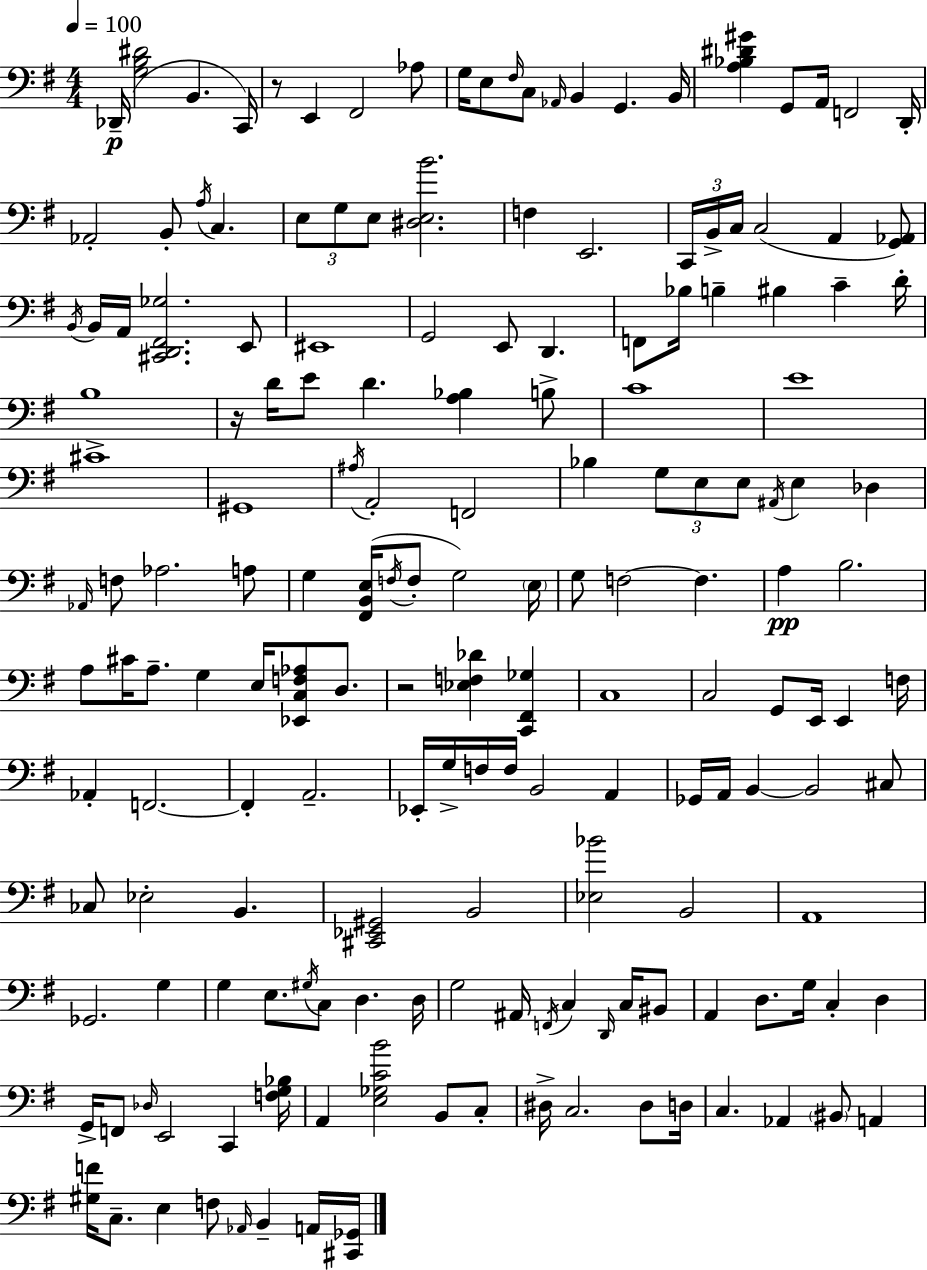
X:1
T:
M:4/4
L:1/8
Q:1/4=100
K:G clef=bass
(!p!!tenuto!_D,,/2 [G,B,^D]4 B,,3 C,,/2) | z E,,2 F,,4 _A, | G,/2 E, {F,/2} C, {_A,,/2} B,,2 G,,3 B,,/2 | [A,_B,^D^G]2 =G,, A,,/2 =F,,4 .=D,,/2 |
._A,,4 .B,, {/=A,/2} C,3 | (3E, G, E, [^D,E,B]6 | =F,2 E,,6 | (3C,,/2 !accent!B,,/2 C,/2 (C,4 A,,2 [G,,_A,,]) |
{/B,,/2} B,,/2 A,,/2 [^C,,D,,F,,_G,]6 E,, | ^E,,8 | G,,4 E,, D,,3 | =F,, _B,/2 !tenuto!=B,2 ^B,2 !tenuto!C2 .D/2 |
B,8 | z/2 D/2 E D3 [A,_B,]2 !accent!=B, | C8 | E8 |
!accent!^C8 | ^G,,8 | {/^A,/2} .=A,,4 =F,,4 | _B,2 (3G, E, E, {/^A,,/2} E,2 _D,2 |
{_A,,/2} =F, _A,6 =A, | G,2 ([F,,B,,E,]/2 {/=F,/2} .=F, G,4) E,/2 | G, =F,4- =F,3 | !pp!A,2 B,6 |
A, ^C/2 !tenuto!A,3/2 G,2 E,/2 [_E,,=C,=F,_A,] D,3/2 | z4 [_E,=F,_D]2 [C,,^F,,_G,]2 | C,8 | C,4 G,, E,,/2 E,,2 =F,/2 |
._A,,2 =F,,6- | .=F,,2 !tenuto!A,,6 | ._E,,/2 !accent!G,/2 =F,/2 =F,/2 B,,4 A,,2 | _G,,/2 A,,/2 B,,2- B,,4 ^C, |
_C, ._E,4 B,,3 | [^C,,_E,,^G,,]4 B,,4 | [_E,_B]4 =B,,4 | A,,8 |
_G,,6 =G,2 | G,2 E,3/2 {/^G,/2} C, D,3 D,/2 | G,4 ^A,,/2 {/=F,,/2} C,2 {D,,/2} C,/2 ^B,, | A,,2 D,3/2 G,/2 .C,2 D,2 |
!accent!G,,/2 =F,, {_D,/2} E,,4 C,,2 [=F,G,_B,]/2 | A,,2 [E,_G,CB]4 B,, .C, | !accent!^D,/2 C,6 ^D, =D,/2 | C,3 _A,,2 ^B,, =A,,2 |
[^G,=F]/2 !tenuto!C,3/2 E,2 =F, {_A,,/2} !tenuto!B,,2 =A,,/2 [^C,,_G,,]/2 |]